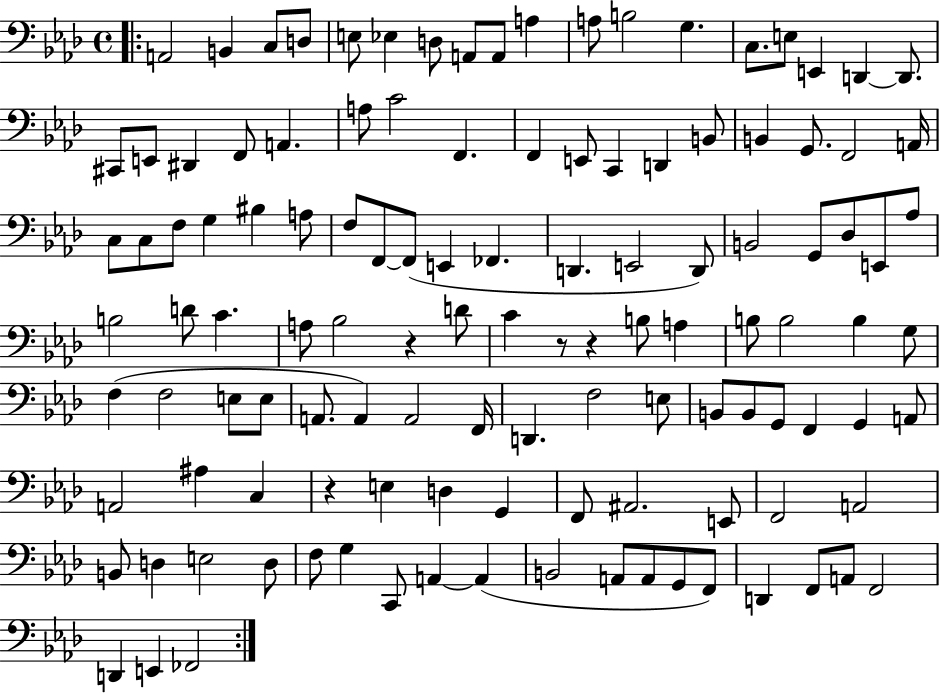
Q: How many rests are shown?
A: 4